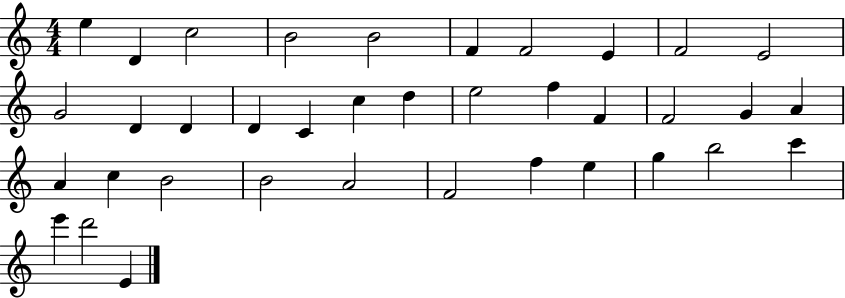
E5/q D4/q C5/h B4/h B4/h F4/q F4/h E4/q F4/h E4/h G4/h D4/q D4/q D4/q C4/q C5/q D5/q E5/h F5/q F4/q F4/h G4/q A4/q A4/q C5/q B4/h B4/h A4/h F4/h F5/q E5/q G5/q B5/h C6/q E6/q D6/h E4/q